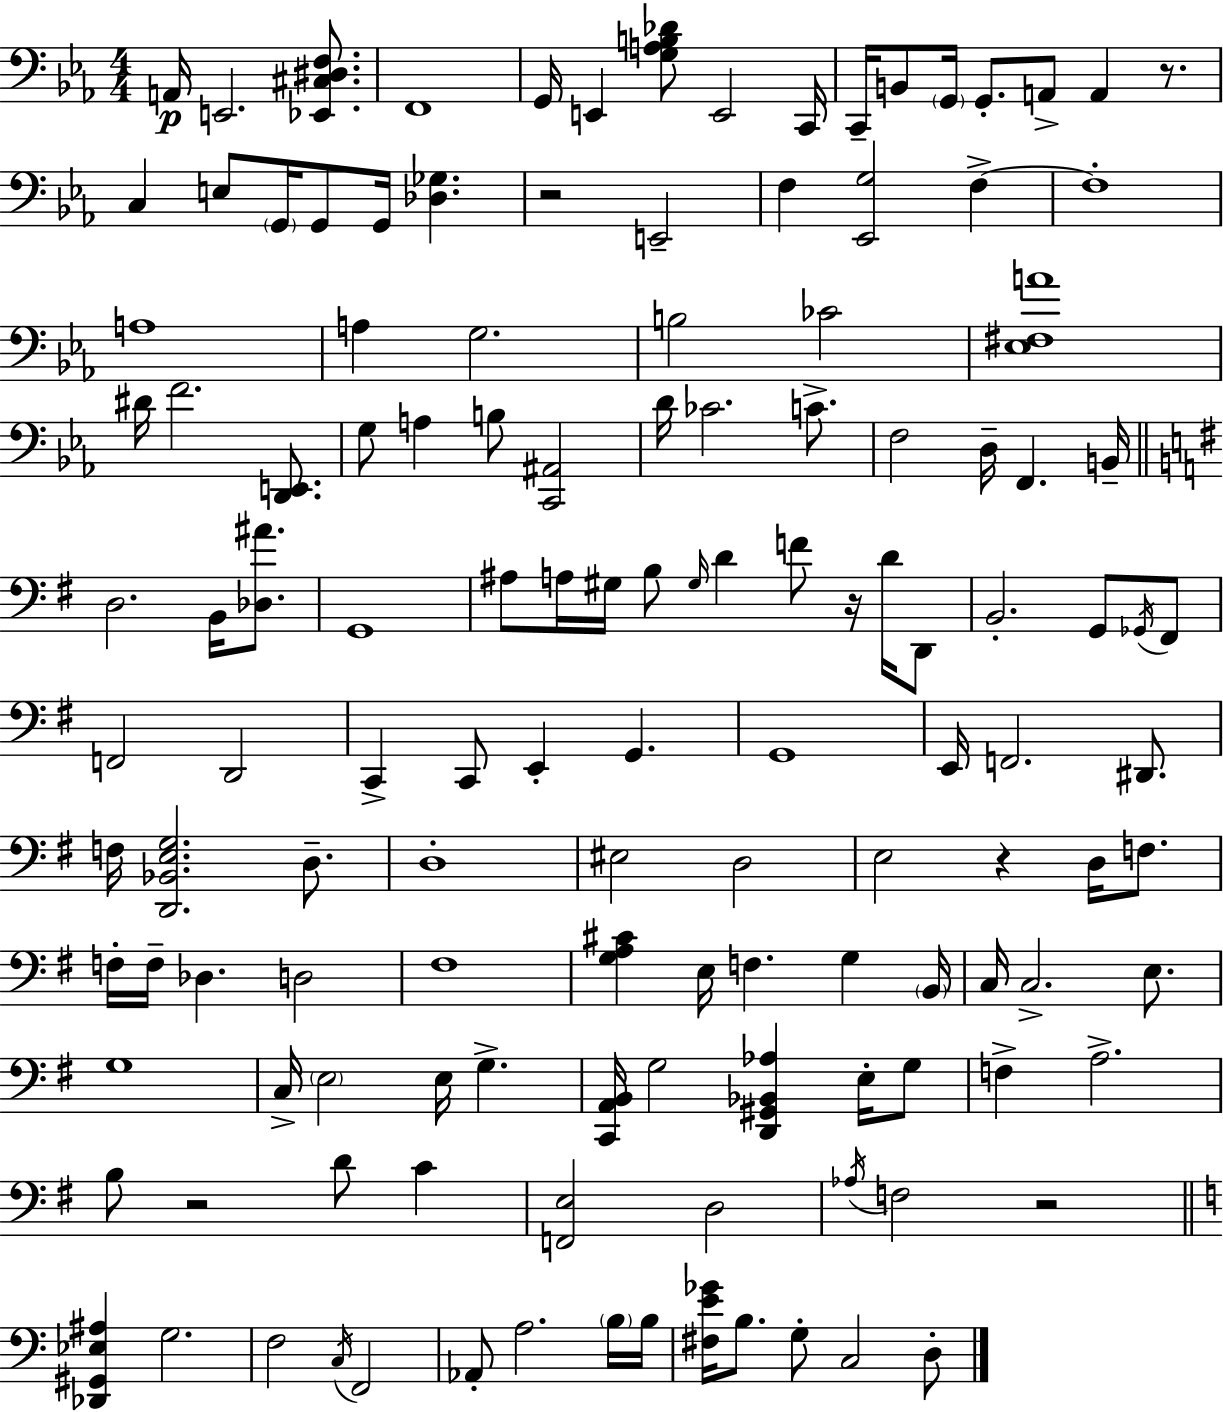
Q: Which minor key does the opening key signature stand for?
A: C minor